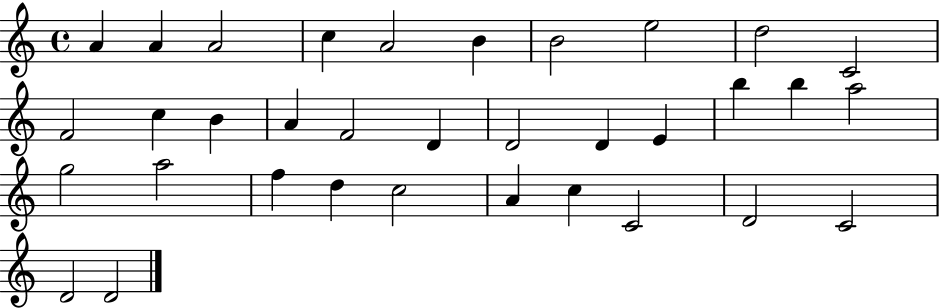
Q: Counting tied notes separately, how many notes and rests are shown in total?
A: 34